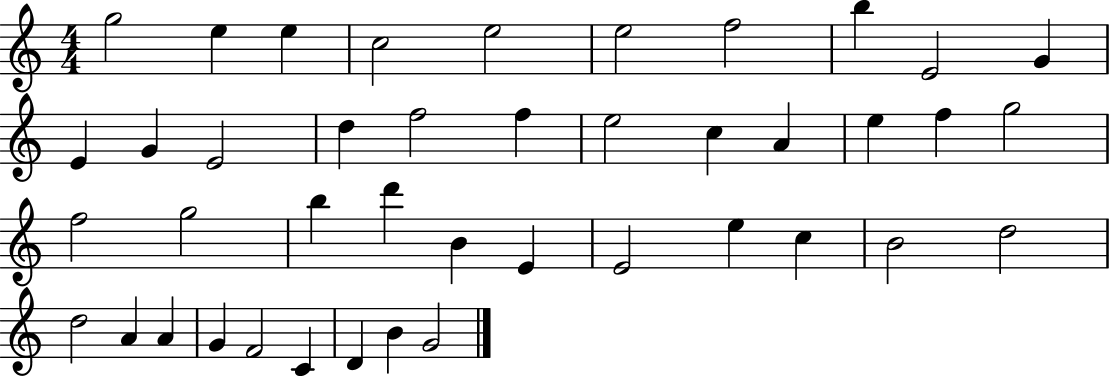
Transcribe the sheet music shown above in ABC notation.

X:1
T:
M:4/4
L:1/8
K:C
g4 e2 e2 | c4 e4 | e4 f4 | b2 E4 G2 |
E2 G2 E4 | d2 f4 f2 | e4 c2 A2 | e2 f2 g4 |
f4 g4 | b2 d'2 B2 E2 | E4 e2 c2 | B4 d4 |
d4 A2 A2 | G2 F4 C2 | D2 B2 G4 |]